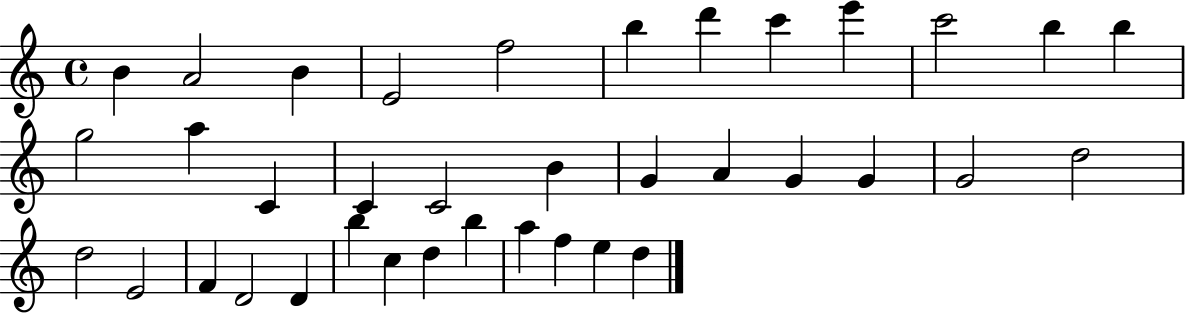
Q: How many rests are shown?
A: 0